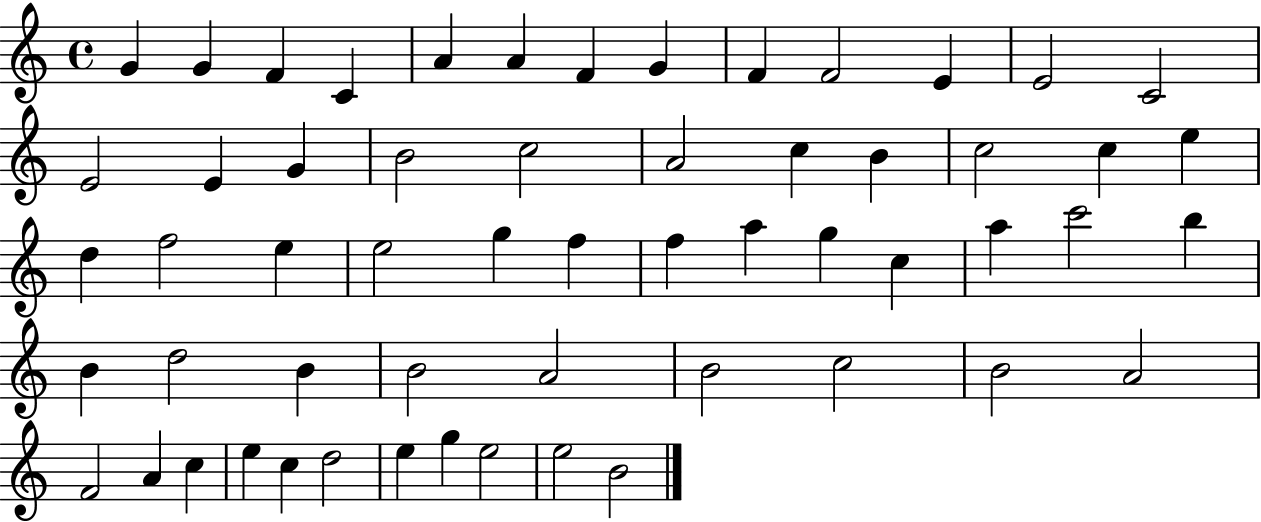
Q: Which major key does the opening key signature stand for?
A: C major